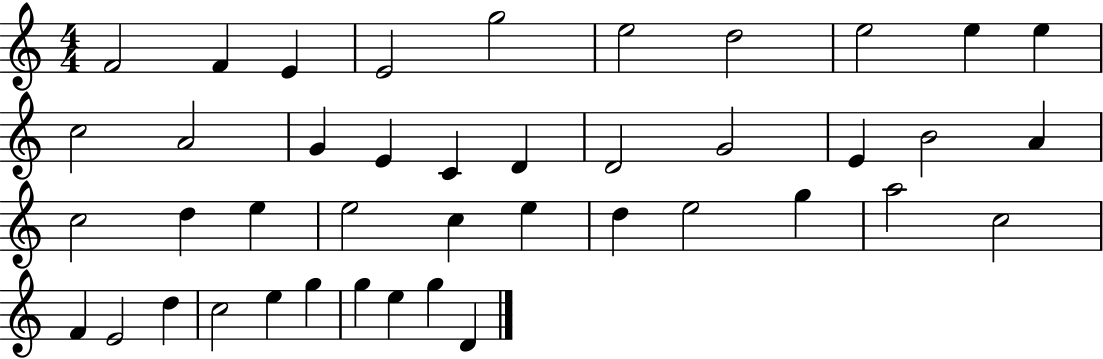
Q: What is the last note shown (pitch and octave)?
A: D4